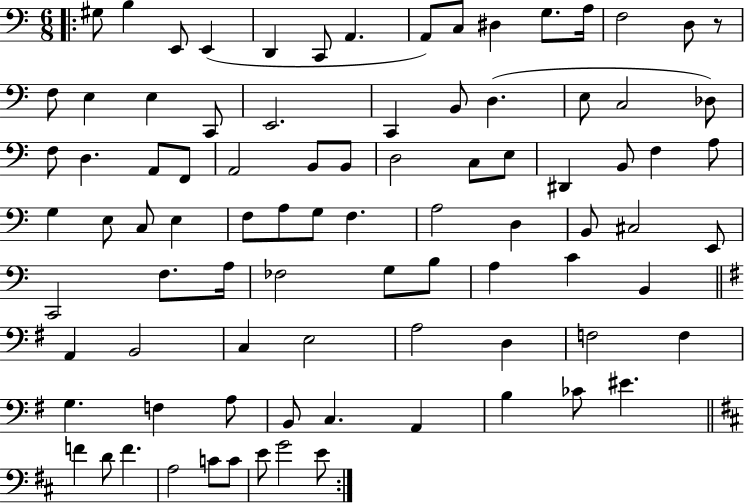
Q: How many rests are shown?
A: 1